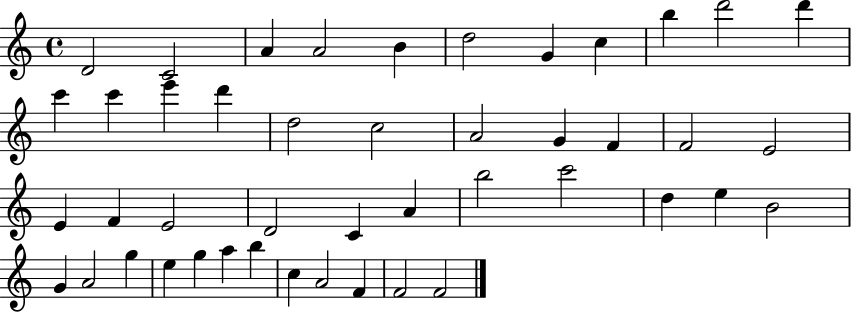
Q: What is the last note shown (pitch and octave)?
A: F4